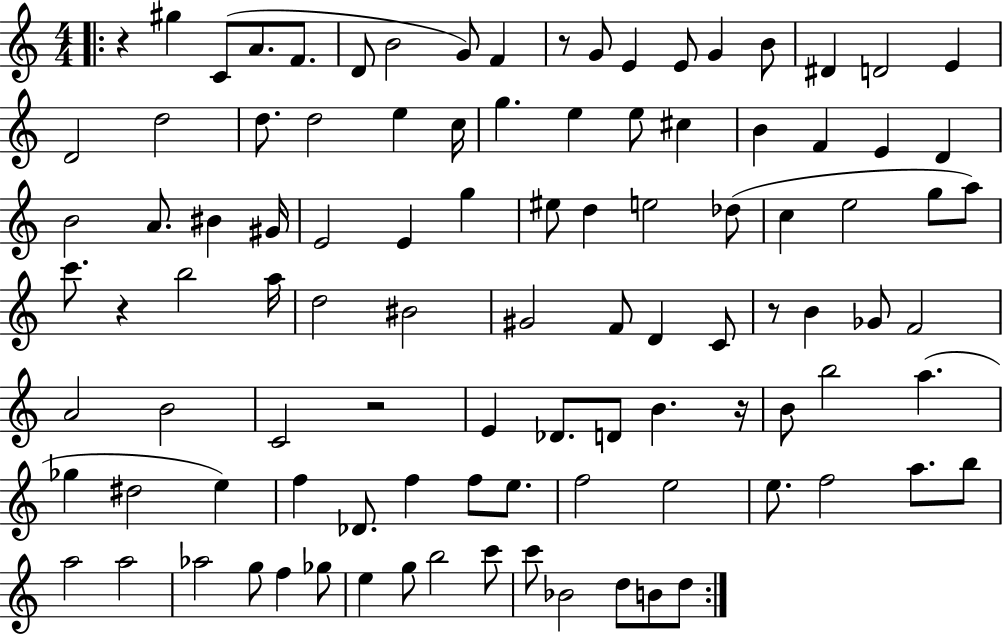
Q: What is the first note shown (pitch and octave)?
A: G#5